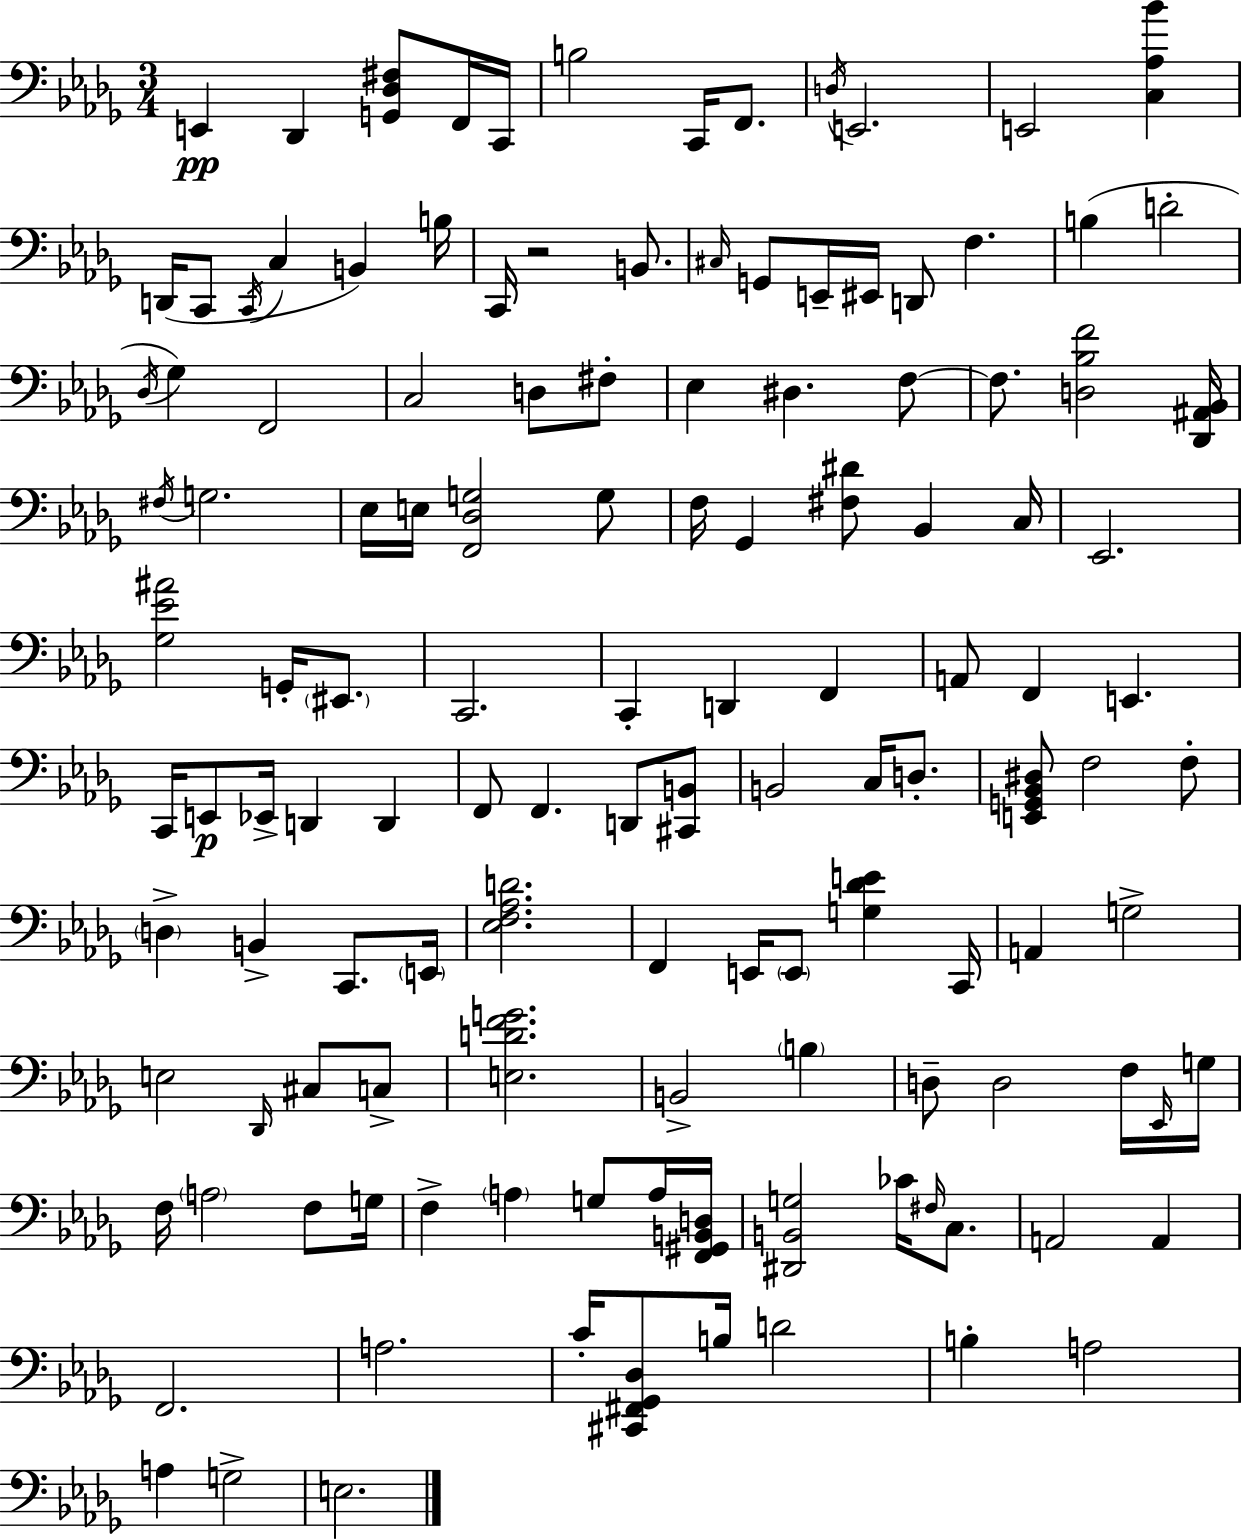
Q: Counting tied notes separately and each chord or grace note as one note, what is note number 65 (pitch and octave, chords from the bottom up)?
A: Eb2